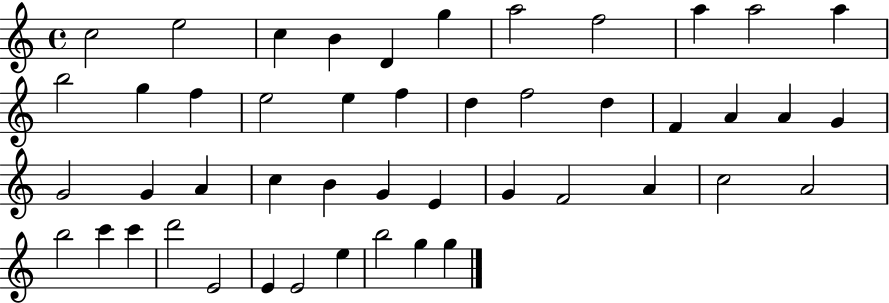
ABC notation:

X:1
T:
M:C
L:1/8
K:C
c4 e4 | c2 B2 D2 g2 | a4 f4 | a2 a4 a2 |
b4 g2 f2 | e4 e2 f2 | d2 f4 d2 | F2 A2 A2 G2 |
G4 G2 A2 | c2 B2 G2 E2 | G2 F4 A2 | c4 A4 |
b4 c'2 c'2 | d'4 E4 | E2 E4 e2 | b4 g2 g2 |]